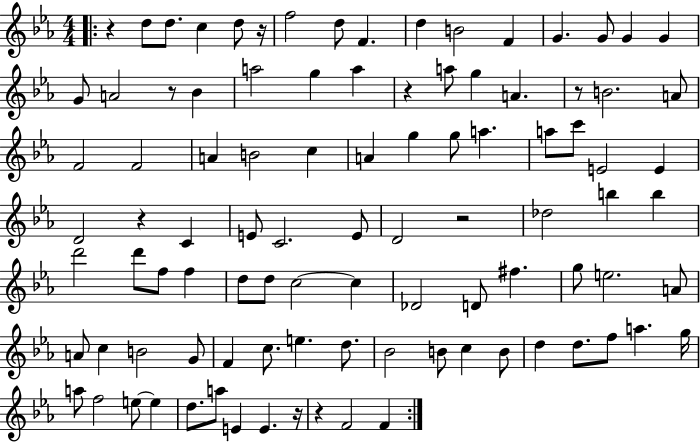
{
  \clef treble
  \numericTimeSignature
  \time 4/4
  \key ees \major
  \repeat volta 2 { \bar ".|:" r4 d''8 d''8. c''4 d''8 r16 | f''2 d''8 f'4. | d''4 b'2 f'4 | g'4. g'8 g'4 g'4 | \break g'8 a'2 r8 bes'4 | a''2 g''4 a''4 | r4 a''8 g''4 a'4. | r8 b'2. a'8 | \break f'2 f'2 | a'4 b'2 c''4 | a'4 g''4 g''8 a''4. | a''8 c'''8 e'2 e'4 | \break d'2 r4 c'4 | e'8 c'2. e'8 | d'2 r2 | des''2 b''4 b''4 | \break d'''2 d'''8 f''8 f''4 | d''8 d''8 c''2~ c''4 | des'2 d'8 fis''4. | g''8 e''2. a'8 | \break a'8 c''4 b'2 g'8 | f'4 c''8. e''4. d''8. | bes'2 b'8 c''4 b'8 | d''4 d''8. f''8 a''4. g''16 | \break a''8 f''2 e''8~ e''4 | d''8. a''8 e'4 e'4. r16 | r4 f'2 f'4 | }
}